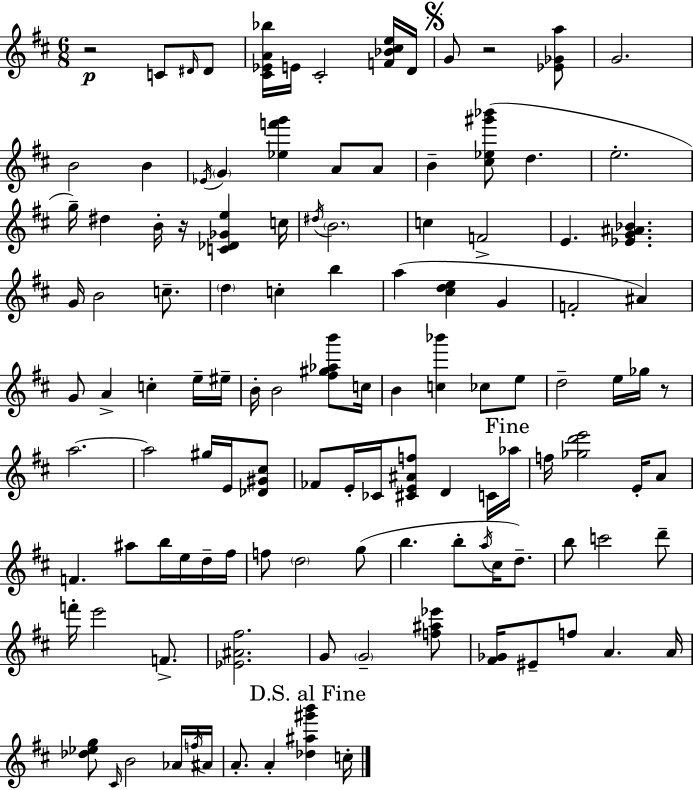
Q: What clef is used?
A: treble